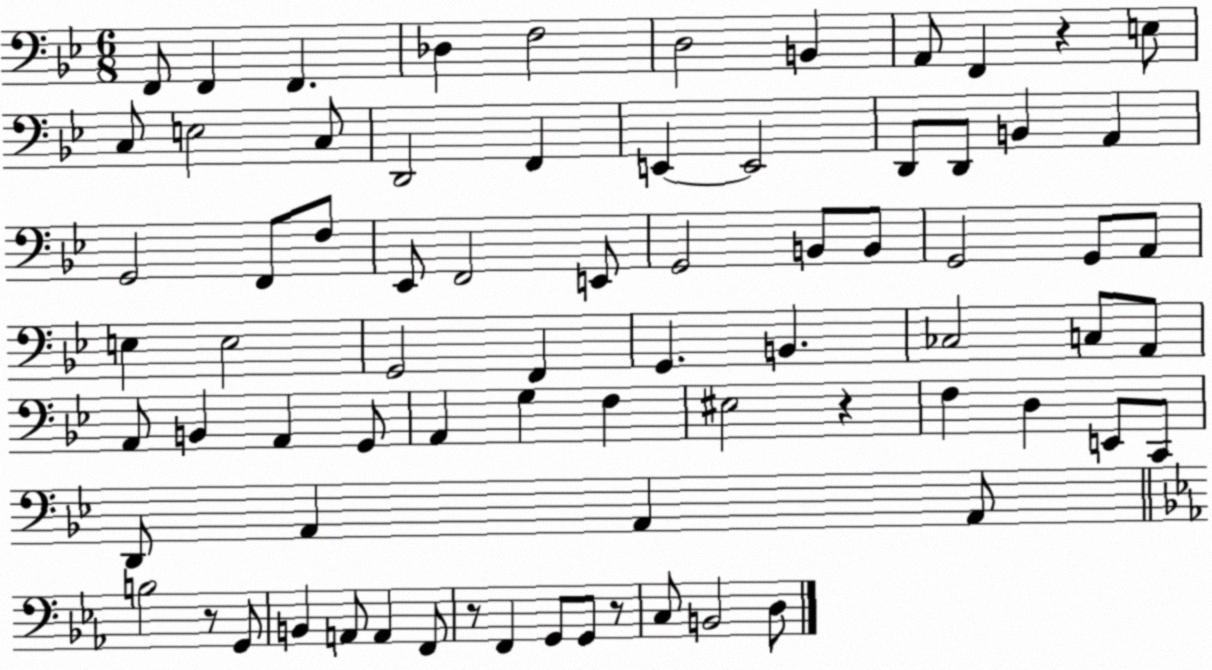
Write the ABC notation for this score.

X:1
T:
M:6/8
L:1/8
K:Bb clef=bass
F,, F,,2 F,,3 | _D,2 F,4 | D,4 =B,,2 | A,, F,,2 z2 =E, |
C, =E,4 C, | D,,4 F,,2 | =E,,2- =E,,4 | D,, D,, =B,,2 A,,2 |
G,,4 F,, F, | E,, F,,4 =E,, | G,,4 =B,, =B,, | G,,4 G,, A,, |
=E,2 =E,4 | G,,4 F,,2 | G,,3 =B,,3 | _C,4 =C, A,, |
A,, =B,,2 A,,2 G,, | A,,2 G,2 F,2 | ^E,4 z2 | F,2 D,2 =E,, C,, |
D,, A,,2 A,,2 A,, ||
K:Eb clef=bass
=B,4 z G,, | =B,,2 =A,, =A,,2 F,, | z F,,2 G,, G,, z | C, =B,,4 D, |]